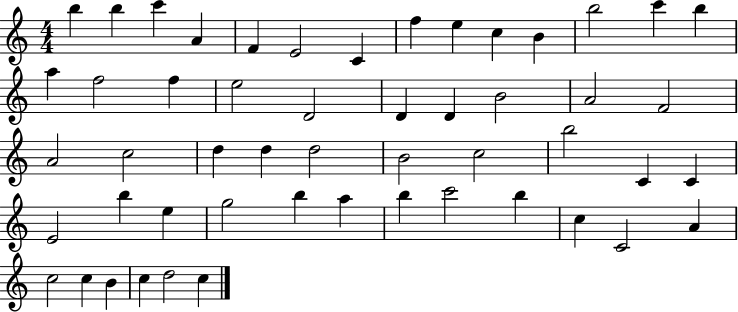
{
  \clef treble
  \numericTimeSignature
  \time 4/4
  \key c \major
  b''4 b''4 c'''4 a'4 | f'4 e'2 c'4 | f''4 e''4 c''4 b'4 | b''2 c'''4 b''4 | \break a''4 f''2 f''4 | e''2 d'2 | d'4 d'4 b'2 | a'2 f'2 | \break a'2 c''2 | d''4 d''4 d''2 | b'2 c''2 | b''2 c'4 c'4 | \break e'2 b''4 e''4 | g''2 b''4 a''4 | b''4 c'''2 b''4 | c''4 c'2 a'4 | \break c''2 c''4 b'4 | c''4 d''2 c''4 | \bar "|."
}